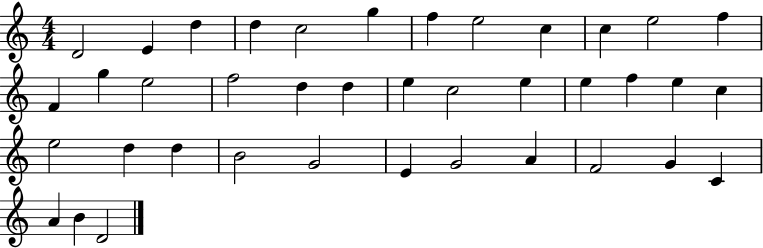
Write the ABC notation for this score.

X:1
T:
M:4/4
L:1/8
K:C
D4 E2 d2 | d2 c4 g2 | f2 e4 c2 | c2 e4 f2 |
F2 g2 e4 | f4 d2 d2 | e2 c4 e2 | e2 f2 e2 c2 |
e4 d2 d2 | B4 G4 | E2 G4 A2 | F4 G2 C2 |
A2 B2 D4 |]